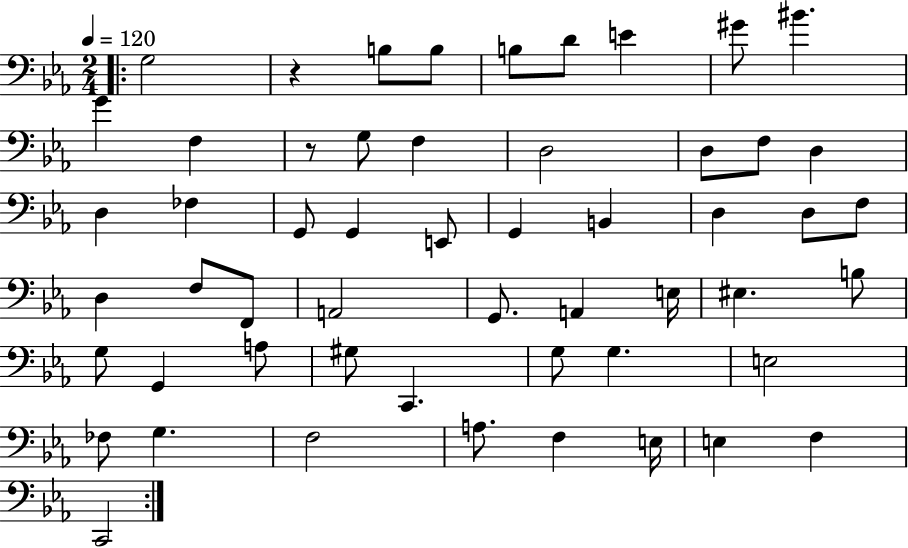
X:1
T:
M:2/4
L:1/8
Q:1/4=120
K:Eb clef=bass
|: G,4 | z2 =B, =B, | =B, D =E2 | ^G ^B3 |
G2 F,2 | z G, F,2 | D,4 | D, F, D,2 |
D,2 _F,2 | G,, G,,2 =E,, | G,,2 =B,,2 | D,2 D, F, |
D,2 F, F,, | =A,,4 | G,,3/2 =A,,2 =E,/2 | ^E,3 =B, |
G, G,,2 =A, | ^G, C,,3 | G, G,3 | =E,4 |
_F, G,3 | F,4 | =A,3/2 F,2 =E,/2 | =E,2 F,2 |
C,,4 :|